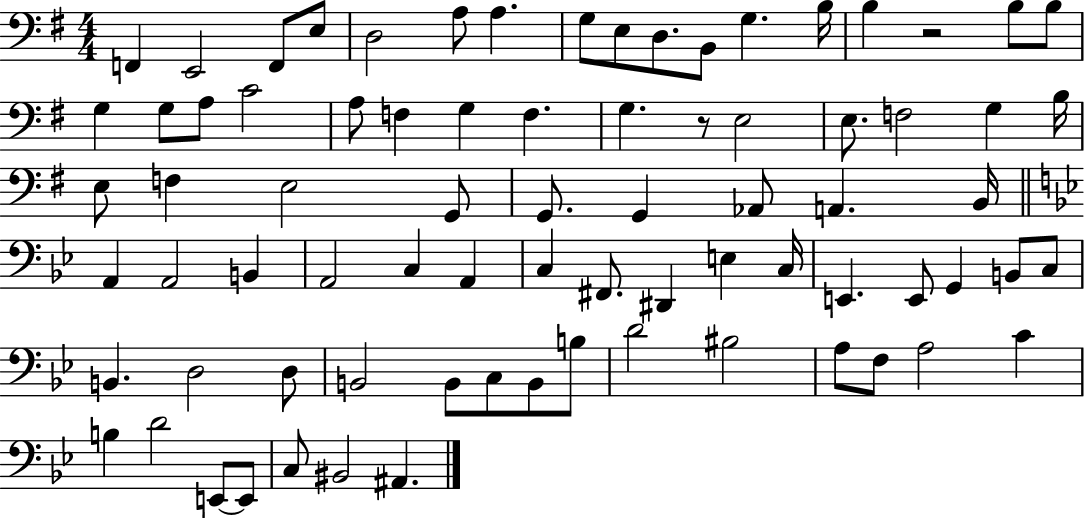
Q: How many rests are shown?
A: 2